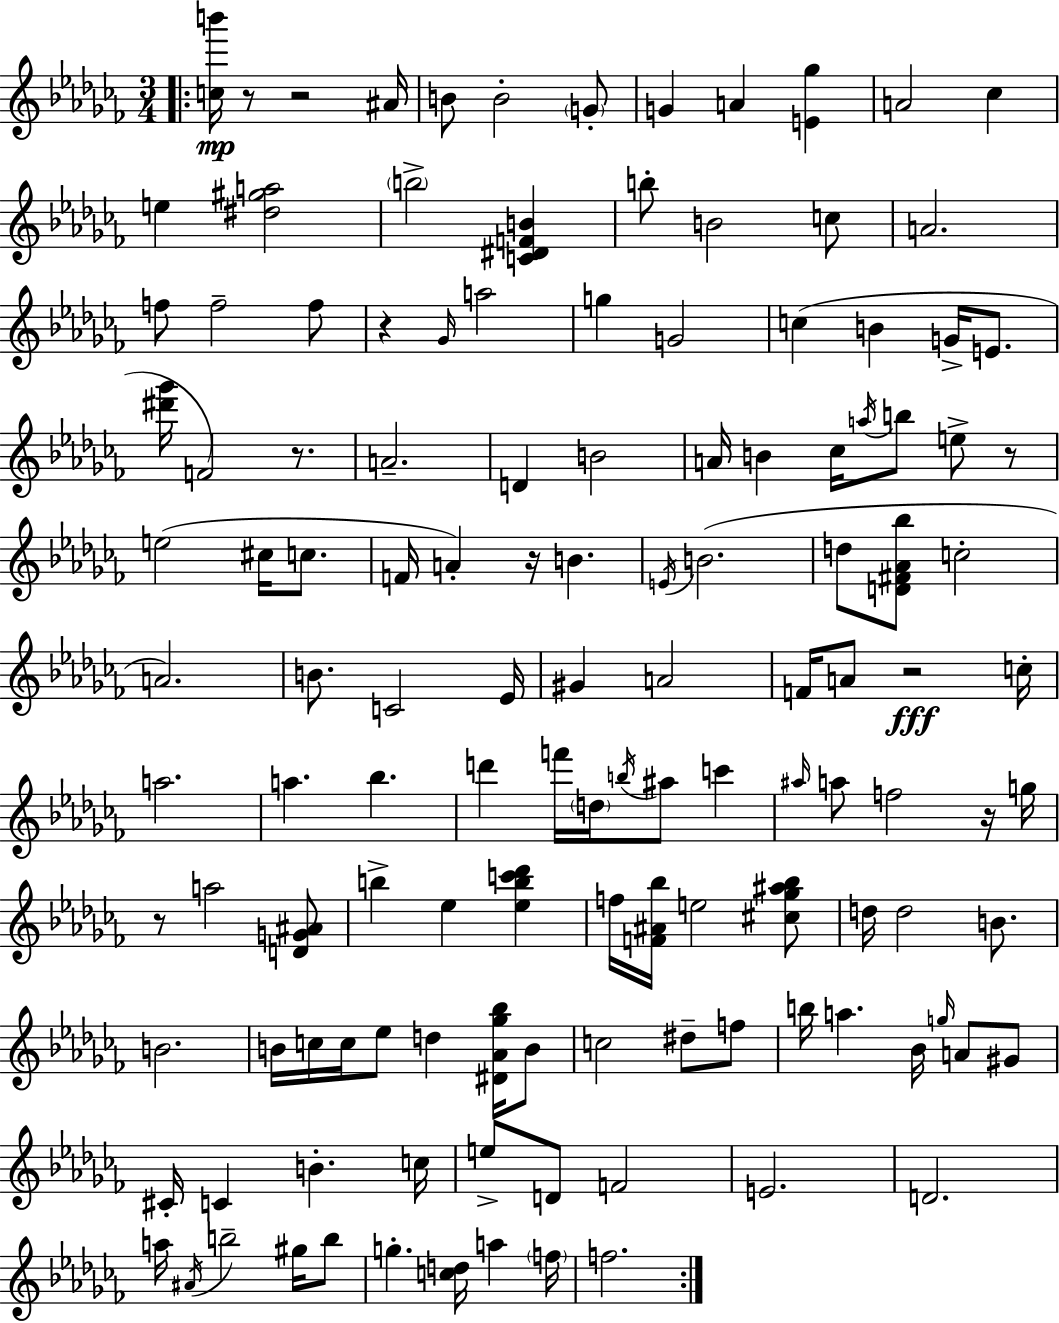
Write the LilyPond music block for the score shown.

{
  \clef treble
  \numericTimeSignature
  \time 3/4
  \key aes \minor
  \repeat volta 2 { \bar ".|:" <c'' b'''>16\mp r8 r2 ais'16 | b'8 b'2-. \parenthesize g'8-. | g'4 a'4 <e' ges''>4 | a'2 ces''4 | \break e''4 <dis'' gis'' a''>2 | \parenthesize b''2-> <c' dis' f' b'>4 | b''8-. b'2 c''8 | a'2. | \break f''8 f''2-- f''8 | r4 \grace { ges'16 } a''2 | g''4 g'2 | c''4( b'4 g'16-> e'8. | \break <dis''' ges'''>16 f'2) r8. | a'2.-- | d'4 b'2 | a'16 b'4 ces''16 \acciaccatura { a''16 } b''8 e''8-> r8 | \break e''2( cis''16 c''8. | f'16 a'4-.) r16 b'4. | \acciaccatura { e'16 } b'2.( | d''8 <d' fis' aes' bes''>8 c''2-. | \break a'2.) | b'8. c'2 ees'16 | gis'4 a'2 | f'16 a'8 r2\fff c''16-. | \break a''2. | a''4. bes''4. | d'''4 f'''16 \parenthesize d''16 \acciaccatura { b''16 } ais''8 c'''4 | \grace { ais''16 } a''8 f''2 r16 g''16 | \break r8 a''2 <d' g' ais'>8 | b''4-> ees''4 <ees'' b'' c''' des'''>4 | f''16 <f' ais' bes''>16 e''2 <cis'' ges'' ais'' bes''>8 | d''16 d''2 b'8. | \break b'2. | b'16 c''16 c''16 ees''8 d''4 <dis' aes' ges'' bes''>16 b'8 | c''2 dis''8-- f''8 | b''16 a''4. bes'16 \grace { g''16 } a'8 gis'8 | \break cis'16-. c'4 b'4.-. c''16 | e''8-> d'8 f'2 | e'2. | d'2. | \break a''16 \acciaccatura { ais'16 } b''2-- gis''16 b''8 | g''4.-. <c'' d''>16 a''4 \parenthesize f''16 | f''2. | }
}